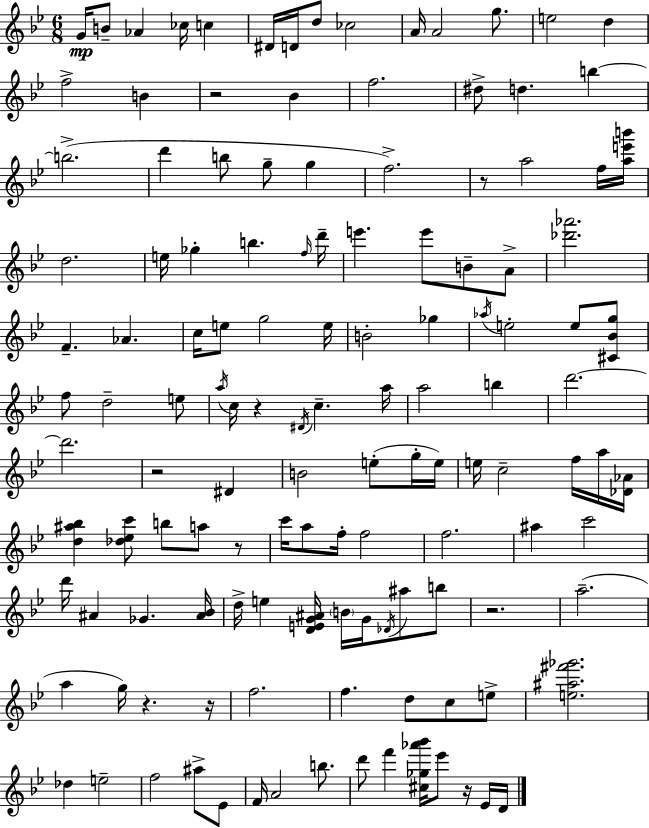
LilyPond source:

{
  \clef treble
  \numericTimeSignature
  \time 6/8
  \key g \minor
  g'16\mp b'8-- aes'4 ces''16 c''4 | dis'16 d'16 d''8 ces''2 | a'16 a'2 g''8. | e''2 d''4 | \break f''2-> b'4 | r2 bes'4 | f''2. | dis''8-> d''4. b''4~ | \break b''2.->( | d'''4 b''8 g''8-- g''4 | f''2.->) | r8 a''2 f''16 <a'' e''' b'''>16 | \break d''2. | e''16 ges''4-. b''4. \grace { f''16 } d'''16-- | e'''4. e'''8 b'8-- a'8-> | <des''' aes'''>2. | \break f'4.-- aes'4. | c''16 e''8 g''2 e''16 | b'2-. ges''4 | \acciaccatura { aes''16 } e''2-. e''8 <cis' bes' g''>8 | \break f''8 d''2-- e''8 | \acciaccatura { a''16 } c''16 r4 \acciaccatura { dis'16 } c''4.-- a''16 | a''2 b''4 | d'''2.~ | \break d'''2. | r2 dis'4 | b'2 e''8-.( g''16-. e''16) | e''16 c''2-- f''16 a''16 <des' aes'>16 | \break <d'' ais'' bes''>4 <des'' ees'' c'''>8 b''8 a''8 r8 | c'''16 a''8 f''16-. f''2 | f''2. | ais''4 c'''2 | \break d'''16 ais'4 ges'4. <ais' bes'>16 | d''16-> e''4 <d' e' g' ais'>16 \parenthesize b'16 g'16 \acciaccatura { des'16 } ais''8 b''8 | r2. | a''2.--( | \break a''4 g''16) r4. r16 | f''2. | f''4. d''8 c''8 e''8-> | <e'' ais'' fis''' ges'''>2. | \break des''4 e''2-- | f''2 ais''8-> ees'8 | f'16 a'2 b''8. | d'''8 f'''4 <cis'' ges'' aes''' bes'''>16 ees'''8 r16 ees'16 d'16 | \break \bar "|."
}